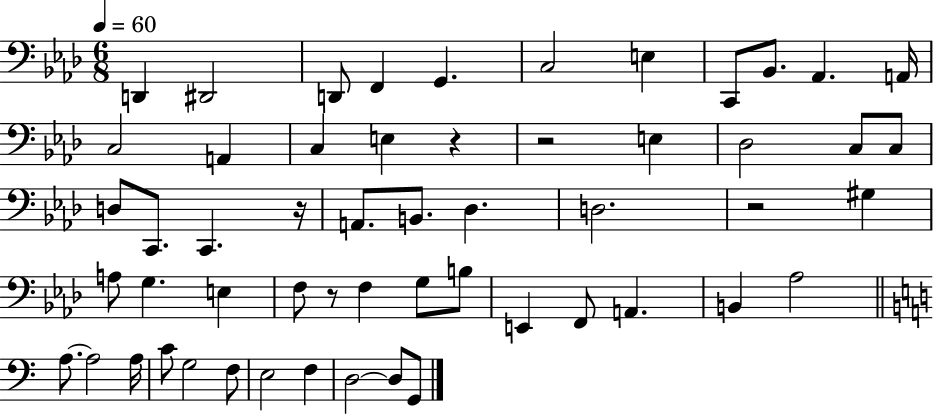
{
  \clef bass
  \numericTimeSignature
  \time 6/8
  \key aes \major
  \tempo 4 = 60
  d,4 dis,2 | d,8 f,4 g,4. | c2 e4 | c,8 bes,8. aes,4. a,16 | \break c2 a,4 | c4 e4 r4 | r2 e4 | des2 c8 c8 | \break d8 c,8. c,4. r16 | a,8. b,8. des4. | d2. | r2 gis4 | \break a8 g4. e4 | f8 r8 f4 g8 b8 | e,4 f,8 a,4. | b,4 aes2 | \break \bar "||" \break \key c \major a8.~ a2 a16 | c'8 g2 f8 | e2 f4 | d2~ d8 g,8 | \break \bar "|."
}